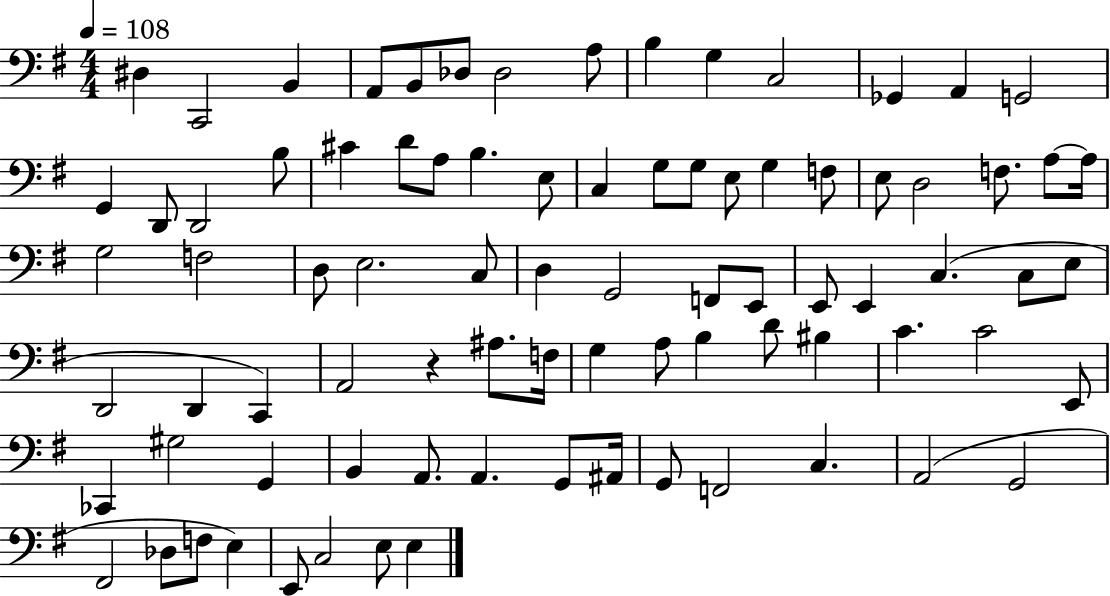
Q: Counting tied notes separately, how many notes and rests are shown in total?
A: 84